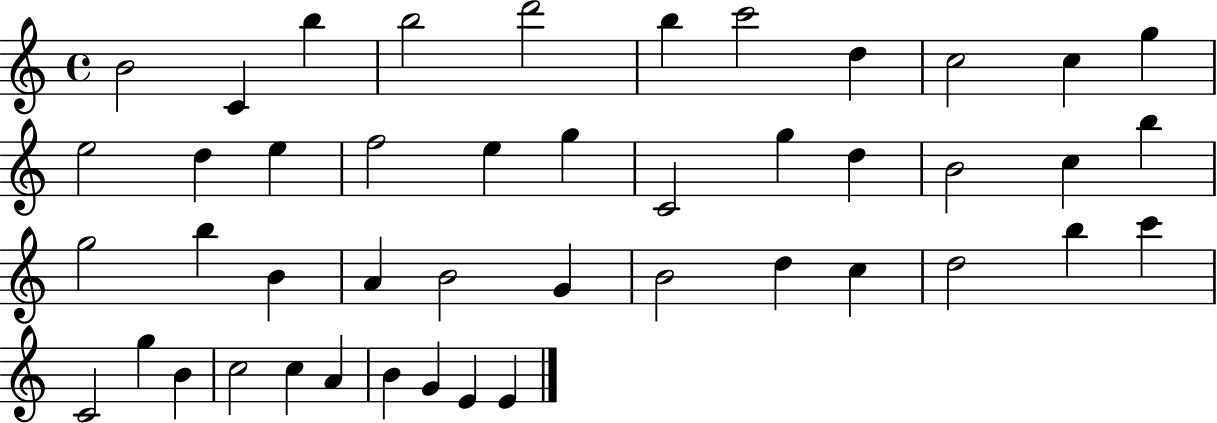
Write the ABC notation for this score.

X:1
T:
M:C
L:1/8
K:C
B4 C2 b2 | b4 d'4 | b2 c'4 d2 | c4 c2 g2 |
e4 d2 e2 | f4 e2 g2 | C4 g2 d2 | B4 c2 b2 |
g4 b2 B2 | A2 B4 G2 | B4 d2 c2 | d4 b2 c'2 |
C4 g2 B2 | c4 c2 A2 | B2 G2 E2 E2 |]